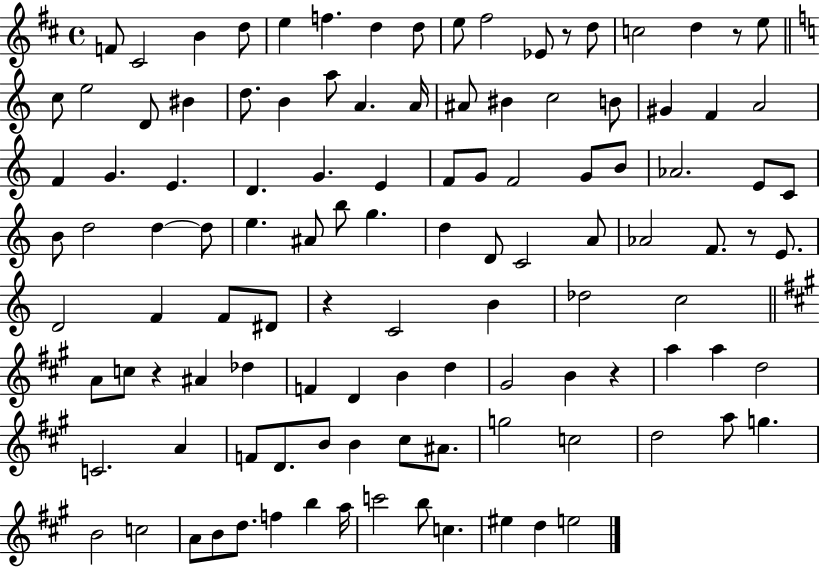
F4/e C#4/h B4/q D5/e E5/q F5/q. D5/q D5/e E5/e F#5/h Eb4/e R/e D5/e C5/h D5/q R/e E5/e C5/e E5/h D4/e B#4/q D5/e. B4/q A5/e A4/q. A4/s A#4/e B#4/q C5/h B4/e G#4/q F4/q A4/h F4/q G4/q. E4/q. D4/q. G4/q. E4/q F4/e G4/e F4/h G4/e B4/e Ab4/h. E4/e C4/e B4/e D5/h D5/q D5/e E5/q. A#4/e B5/e G5/q. D5/q D4/e C4/h A4/e Ab4/h F4/e. R/e E4/e. D4/h F4/q F4/e D#4/e R/q C4/h B4/q Db5/h C5/h A4/e C5/e R/q A#4/q Db5/q F4/q D4/q B4/q D5/q G#4/h B4/q R/q A5/q A5/q D5/h C4/h. A4/q F4/e D4/e. B4/e B4/q C#5/e A#4/e. G5/h C5/h D5/h A5/e G5/q. B4/h C5/h A4/e B4/e D5/e. F5/q B5/q A5/s C6/h B5/e C5/q. E#5/q D5/q E5/h